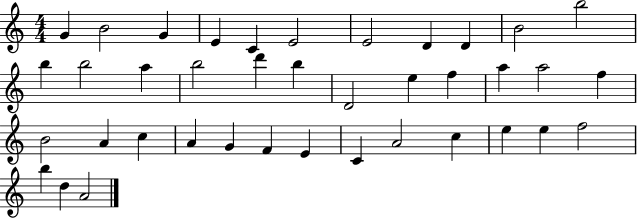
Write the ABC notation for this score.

X:1
T:
M:4/4
L:1/8
K:C
G2 B4 G2 | E2 C2 E4 | E4 D2 D2 | B4 b4 |
b2 b4 a2 | b4 d'2 b2 | D4 e2 f2 | a2 a4 f2 |
B4 A2 c2 | A2 G2 F2 E2 | C2 A4 c2 | e2 e2 f4 |
b2 d2 A4 |]